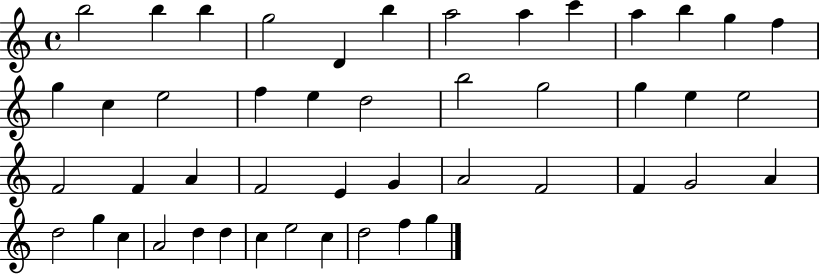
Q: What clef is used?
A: treble